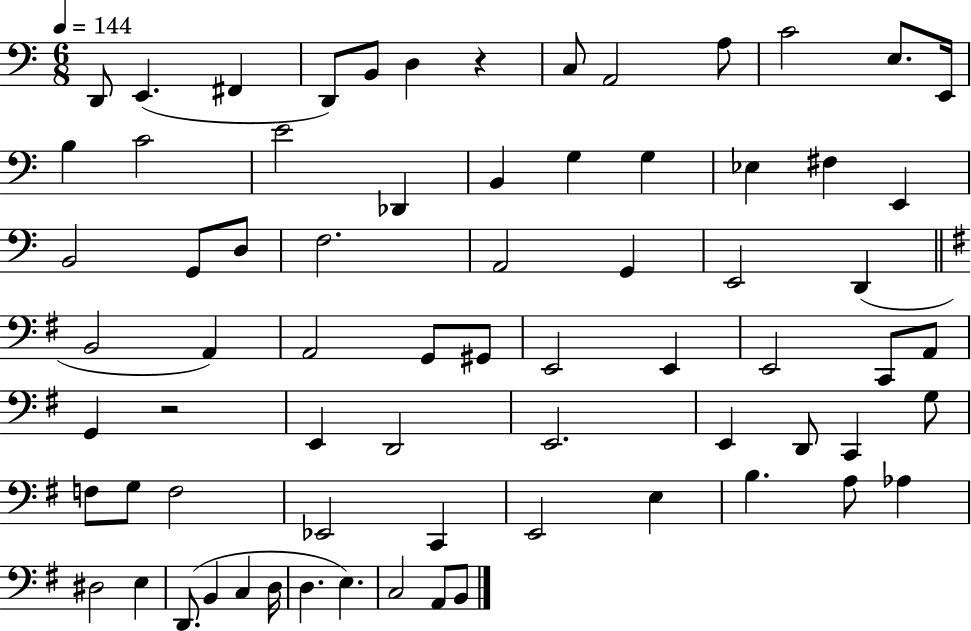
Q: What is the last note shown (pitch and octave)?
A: B2